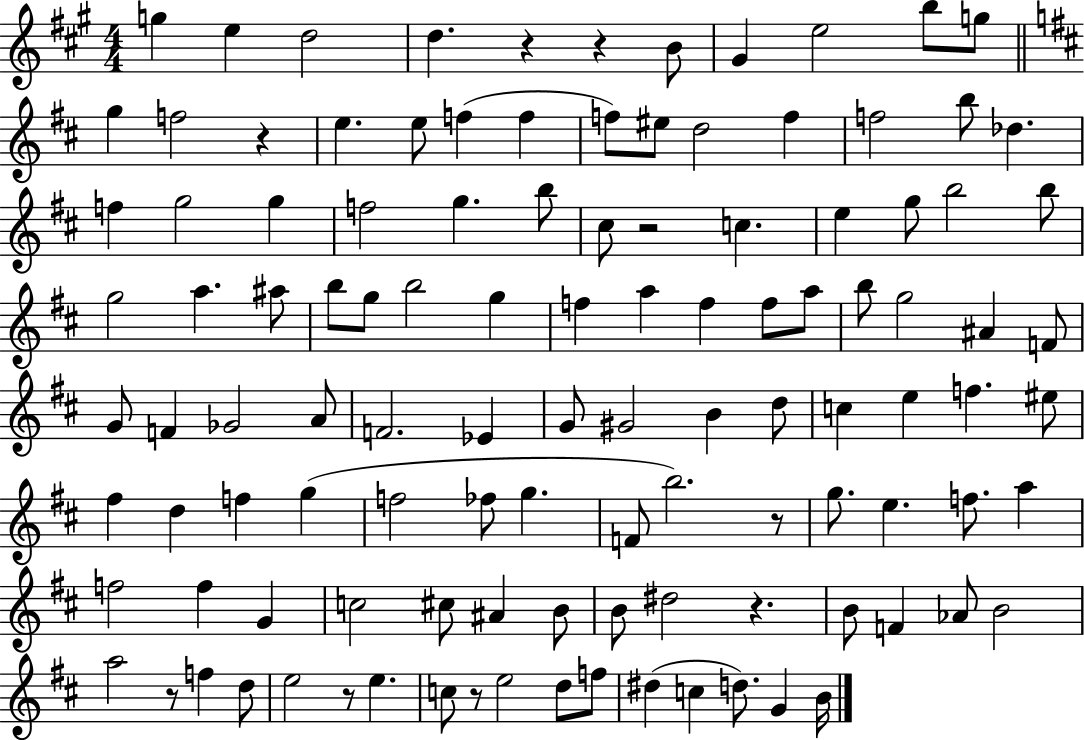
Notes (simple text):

G5/q E5/q D5/h D5/q. R/q R/q B4/e G#4/q E5/h B5/e G5/e G5/q F5/h R/q E5/q. E5/e F5/q F5/q F5/e E#5/e D5/h F5/q F5/h B5/e Db5/q. F5/q G5/h G5/q F5/h G5/q. B5/e C#5/e R/h C5/q. E5/q G5/e B5/h B5/e G5/h A5/q. A#5/e B5/e G5/e B5/h G5/q F5/q A5/q F5/q F5/e A5/e B5/e G5/h A#4/q F4/e G4/e F4/q Gb4/h A4/e F4/h. Eb4/q G4/e G#4/h B4/q D5/e C5/q E5/q F5/q. E#5/e F#5/q D5/q F5/q G5/q F5/h Fb5/e G5/q. F4/e B5/h. R/e G5/e. E5/q. F5/e. A5/q F5/h F5/q G4/q C5/h C#5/e A#4/q B4/e B4/e D#5/h R/q. B4/e F4/q Ab4/e B4/h A5/h R/e F5/q D5/e E5/h R/e E5/q. C5/e R/e E5/h D5/e F5/e D#5/q C5/q D5/e. G4/q B4/s